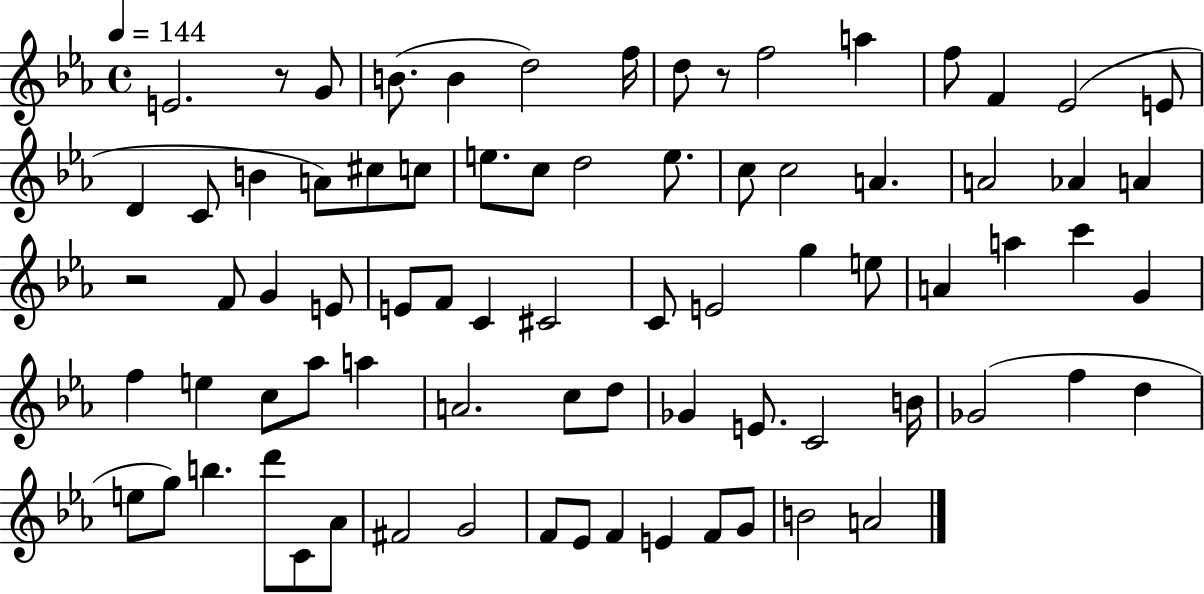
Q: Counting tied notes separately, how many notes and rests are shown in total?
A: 78